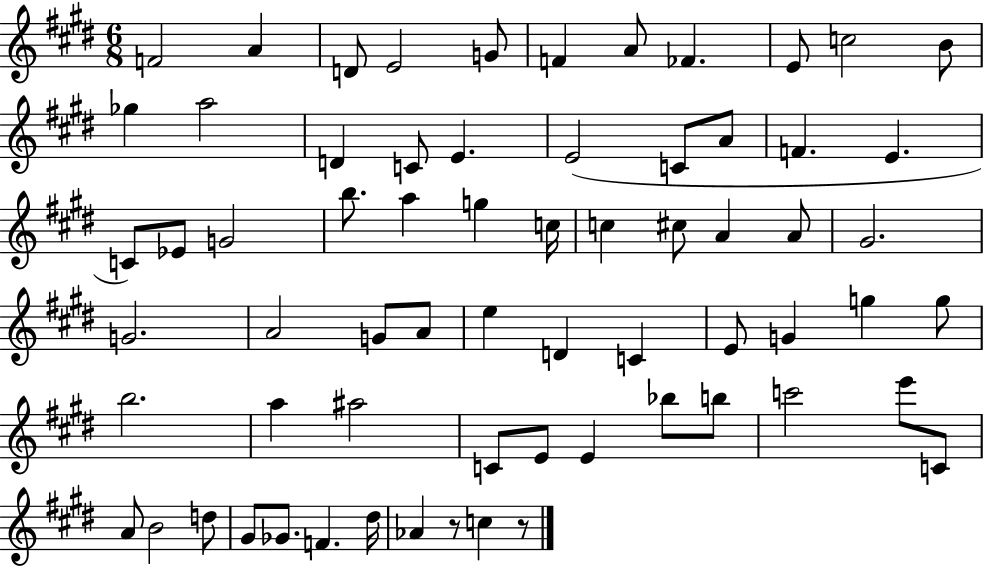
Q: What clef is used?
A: treble